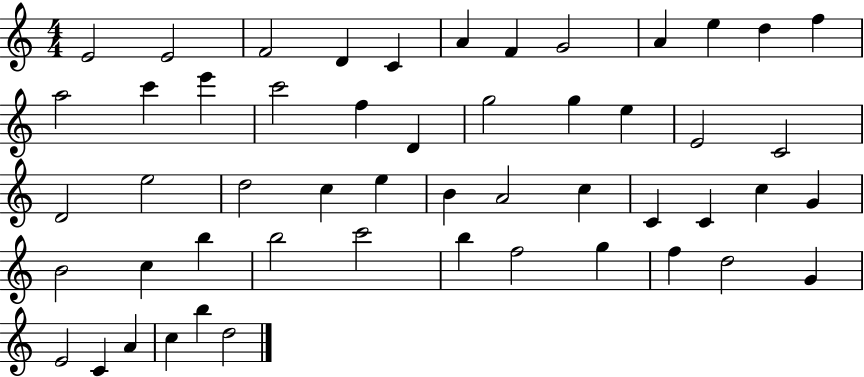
E4/h E4/h F4/h D4/q C4/q A4/q F4/q G4/h A4/q E5/q D5/q F5/q A5/h C6/q E6/q C6/h F5/q D4/q G5/h G5/q E5/q E4/h C4/h D4/h E5/h D5/h C5/q E5/q B4/q A4/h C5/q C4/q C4/q C5/q G4/q B4/h C5/q B5/q B5/h C6/h B5/q F5/h G5/q F5/q D5/h G4/q E4/h C4/q A4/q C5/q B5/q D5/h